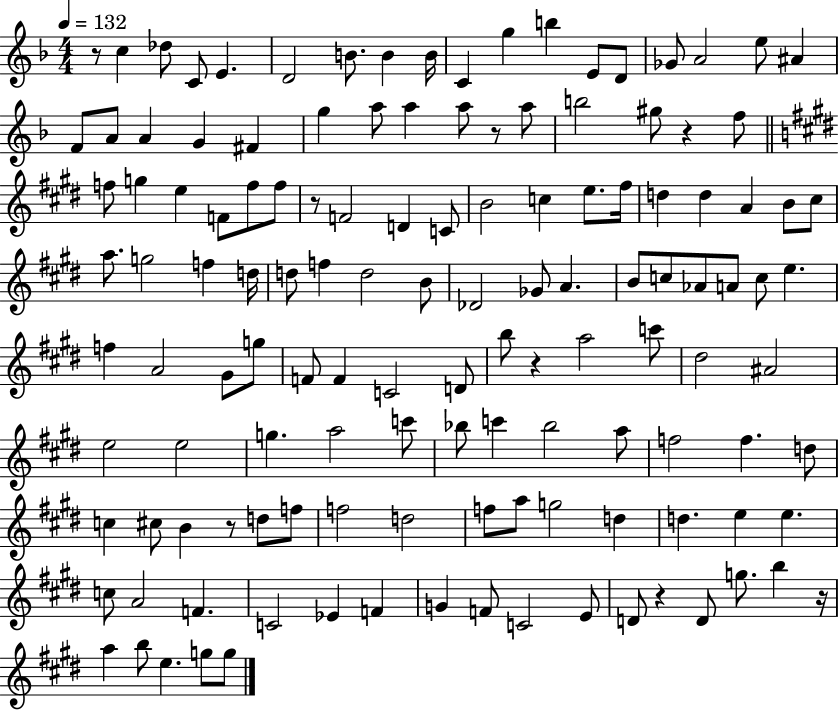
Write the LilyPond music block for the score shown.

{
  \clef treble
  \numericTimeSignature
  \time 4/4
  \key f \major
  \tempo 4 = 132
  r8 c''4 des''8 c'8 e'4. | d'2 b'8. b'4 b'16 | c'4 g''4 b''4 e'8 d'8 | ges'8 a'2 e''8 ais'4 | \break f'8 a'8 a'4 g'4 fis'4 | g''4 a''8 a''4 a''8 r8 a''8 | b''2 gis''8 r4 f''8 | \bar "||" \break \key e \major f''8 g''4 e''4 f'8 f''8 f''8 | r8 f'2 d'4 c'8 | b'2 c''4 e''8. fis''16 | d''4 d''4 a'4 b'8 cis''8 | \break a''8. g''2 f''4 d''16 | d''8 f''4 d''2 b'8 | des'2 ges'8 a'4. | b'8 c''8 aes'8 a'8 c''8 e''4. | \break f''4 a'2 gis'8 g''8 | f'8 f'4 c'2 d'8 | b''8 r4 a''2 c'''8 | dis''2 ais'2 | \break e''2 e''2 | g''4. a''2 c'''8 | bes''8 c'''4 bes''2 a''8 | f''2 f''4. d''8 | \break c''4 cis''8 b'4 r8 d''8 f''8 | f''2 d''2 | f''8 a''8 g''2 d''4 | d''4. e''4 e''4. | \break c''8 a'2 f'4. | c'2 ees'4 f'4 | g'4 f'8 c'2 e'8 | d'8 r4 d'8 g''8. b''4 r16 | \break a''4 b''8 e''4. g''8 g''8 | \bar "|."
}